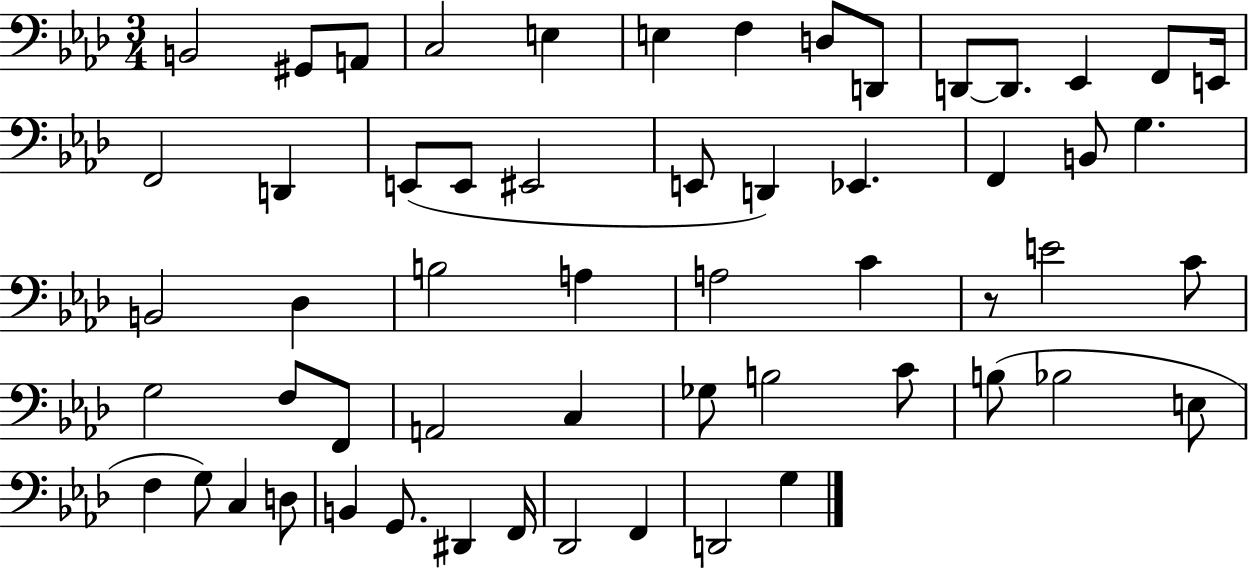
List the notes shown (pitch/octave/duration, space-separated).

B2/h G#2/e A2/e C3/h E3/q E3/q F3/q D3/e D2/e D2/e D2/e. Eb2/q F2/e E2/s F2/h D2/q E2/e E2/e E#2/h E2/e D2/q Eb2/q. F2/q B2/e G3/q. B2/h Db3/q B3/h A3/q A3/h C4/q R/e E4/h C4/e G3/h F3/e F2/e A2/h C3/q Gb3/e B3/h C4/e B3/e Bb3/h E3/e F3/q G3/e C3/q D3/e B2/q G2/e. D#2/q F2/s Db2/h F2/q D2/h G3/q